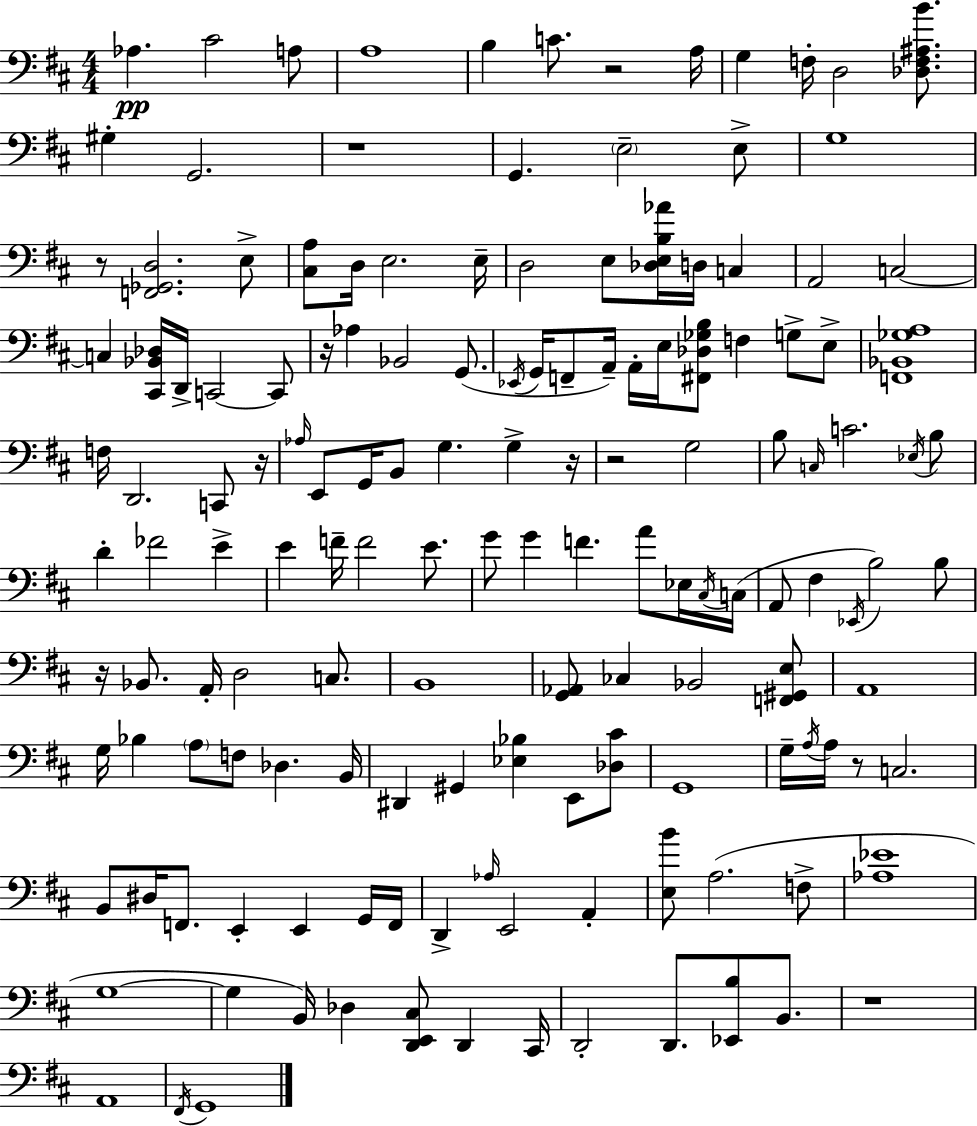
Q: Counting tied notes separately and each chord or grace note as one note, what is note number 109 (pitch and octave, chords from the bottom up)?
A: C3